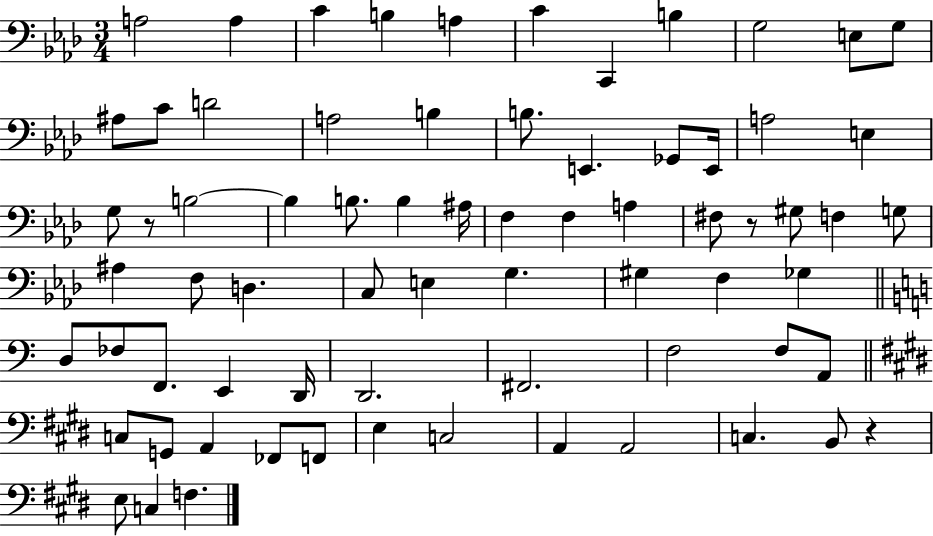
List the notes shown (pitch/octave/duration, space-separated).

A3/h A3/q C4/q B3/q A3/q C4/q C2/q B3/q G3/h E3/e G3/e A#3/e C4/e D4/h A3/h B3/q B3/e. E2/q. Gb2/e E2/s A3/h E3/q G3/e R/e B3/h B3/q B3/e. B3/q A#3/s F3/q F3/q A3/q F#3/e R/e G#3/e F3/q G3/e A#3/q F3/e D3/q. C3/e E3/q G3/q. G#3/q F3/q Gb3/q D3/e Fb3/e F2/e. E2/q D2/s D2/h. F#2/h. F3/h F3/e A2/e C3/e G2/e A2/q Fb2/e F2/e E3/q C3/h A2/q A2/h C3/q. B2/e R/q E3/e C3/q F3/q.